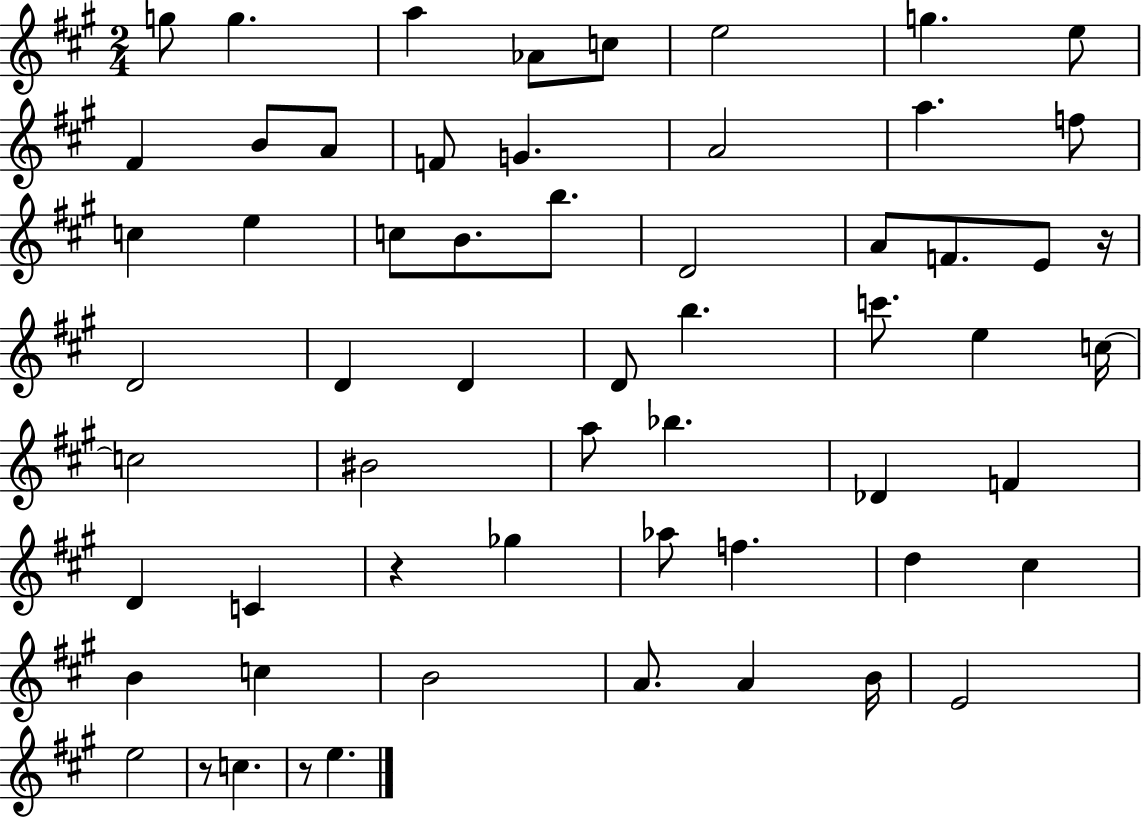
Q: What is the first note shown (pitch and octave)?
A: G5